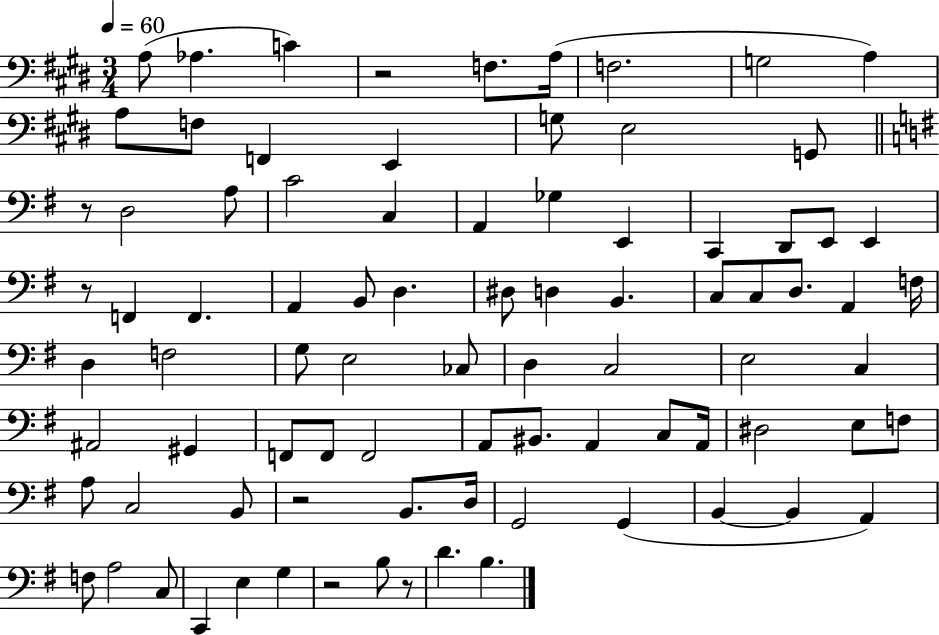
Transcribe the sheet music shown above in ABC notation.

X:1
T:
M:3/4
L:1/8
Q:1/4=60
K:E clef=bass
(A, _A,3 =C2) | z4 =F,3/2 (A,/2 | =F,6 | =G,4 A,2) |
A, =F, =F,,2 E,,2 | =G, E,4 =G,, ||
K:G clef=bass
z D,4 A, | C4 C,2 | A,,2 _G,2 E,,2 | C,,2 D,, E,, E,,2 |
z =F,,2 =F,,3 | A,,2 B,, D,3 | ^D, =D,2 B,,3 | C, C, D,3/2 A,,2 =F,/2 |
D,2 =F,4 | G, E,4 _C, | D,2 C,4 | E,4 C,2 |
^A,,4 ^G,,2 | =F,, =F,, =F,,4 | A,, ^B,,3/2 A,,2 C, A,,/2 | ^D,4 E, =F, |
A, C,4 B,, | z4 B,,3/2 D,/2 | G,,4 (G,,2 | B,,2- B,,2 A,,2) |
=F, A,4 C, | C,,2 E,2 G,2 | z4 B, z | D3 B,3 |]